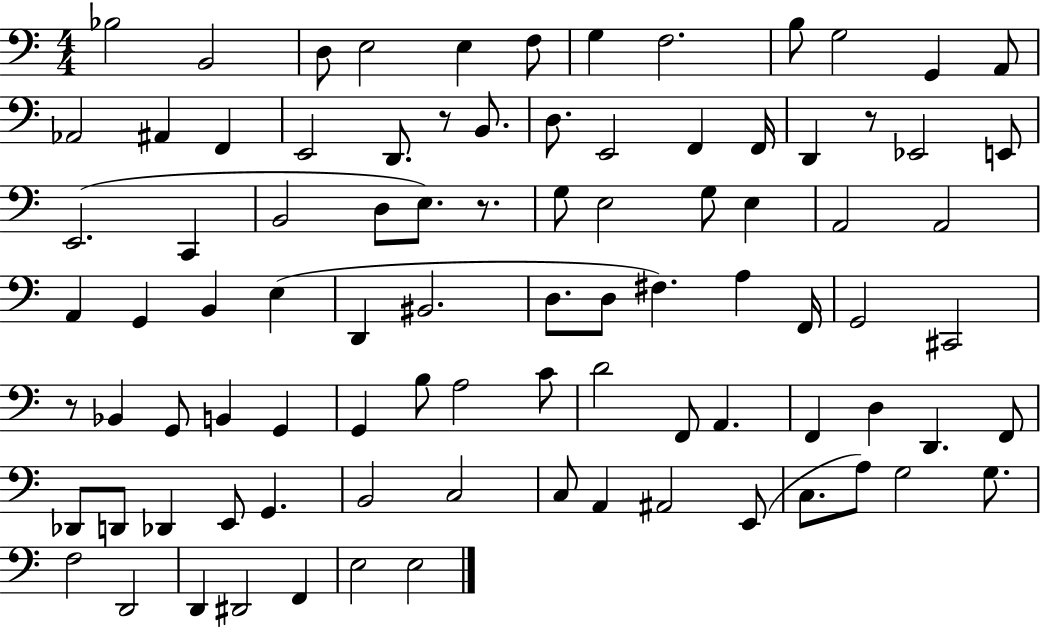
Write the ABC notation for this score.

X:1
T:
M:4/4
L:1/8
K:C clef=bass
_B,4 =B,,4 | D, E,4 E,2 F, | G,2 F,6 | B, G,4 G,,2 A,, |
_A,,4 ^A,,2 F,,2 | E,,4 D,,3/2 z B,,3/2 | D,3/2 E,,4 F,,2 F,,/2 | D,,2 z _E,,4 =E,, |
(E,,6 C,,2 | B,,4 D, E,3/2) z3/2 | G, E,4 G, E,2 | A,,4 A,,4 |
A,,2 G,,2 B,,2 (E,2 | D,,2 ^B,,6 | D,3/2 D, ^F,3) A,2 =F,,/2 | G,,4 ^C,,4 |
z _B,,2 G,, =B,,2 G,,2 | G,,2 B, A,4 C | D4 F,, A,,3 | F,,2 D,2 D,,3 F,, |
_D,, =D,, _D,,2 E,, G,,3 | B,,4 C,4 | C, A,,2 ^A,,4 (E,, | C,3/2 A,) G,4 G,3/2 |
F,4 D,,4 | D,,2 ^D,,4 F,,2 | E,4 E,4 |]